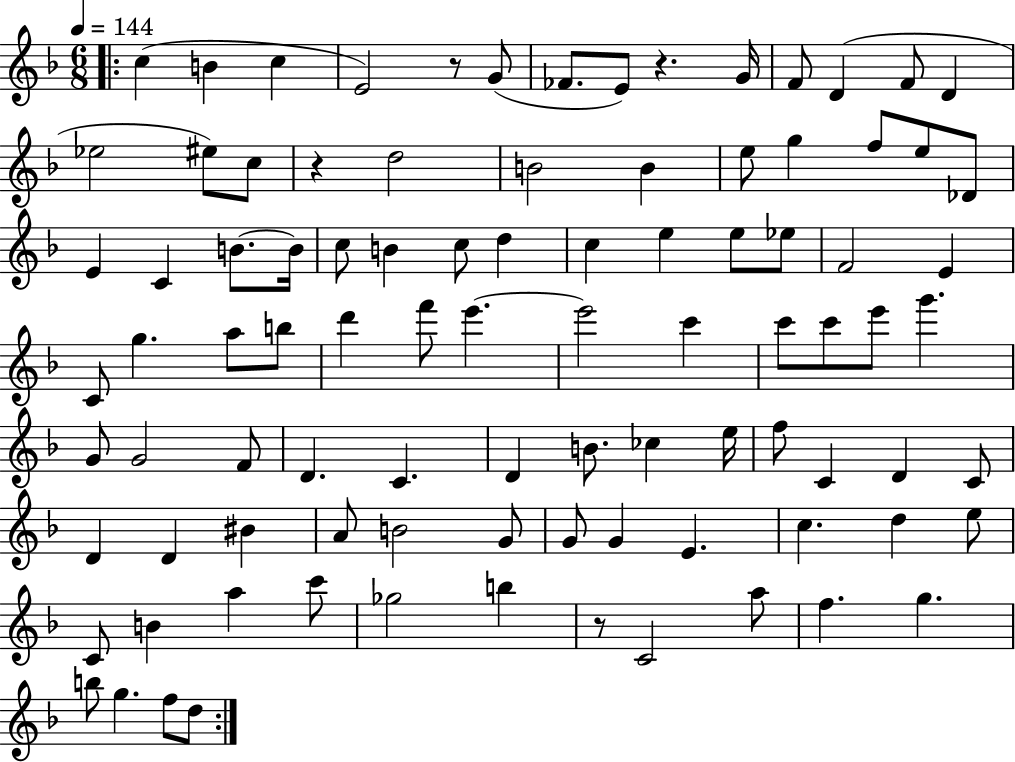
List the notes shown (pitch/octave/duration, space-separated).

C5/q B4/q C5/q E4/h R/e G4/e Fb4/e. E4/e R/q. G4/s F4/e D4/q F4/e D4/q Eb5/h E#5/e C5/e R/q D5/h B4/h B4/q E5/e G5/q F5/e E5/e Db4/e E4/q C4/q B4/e. B4/s C5/e B4/q C5/e D5/q C5/q E5/q E5/e Eb5/e F4/h E4/q C4/e G5/q. A5/e B5/e D6/q F6/e E6/q. E6/h C6/q C6/e C6/e E6/e G6/q. G4/e G4/h F4/e D4/q. C4/q. D4/q B4/e. Cb5/q E5/s F5/e C4/q D4/q C4/e D4/q D4/q B#4/q A4/e B4/h G4/e G4/e G4/q E4/q. C5/q. D5/q E5/e C4/e B4/q A5/q C6/e Gb5/h B5/q R/e C4/h A5/e F5/q. G5/q. B5/e G5/q. F5/e D5/e